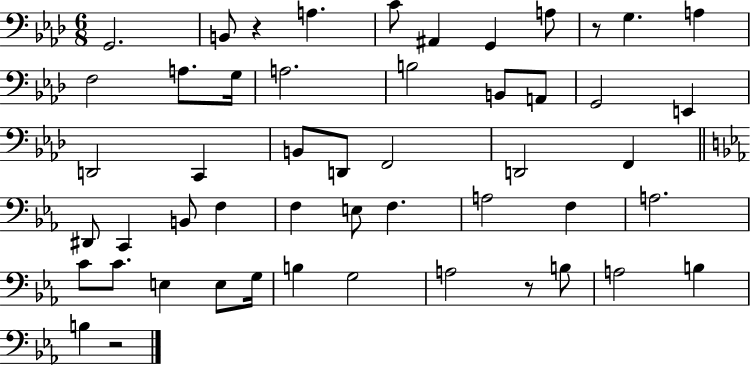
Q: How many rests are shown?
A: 4